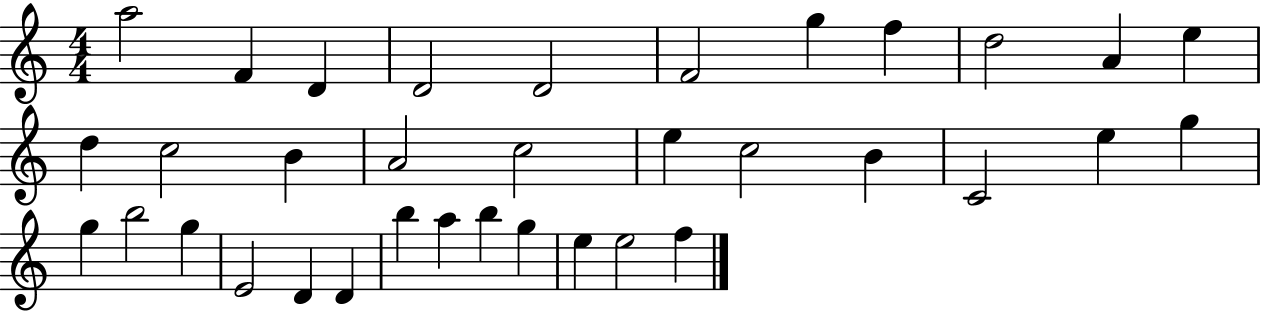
X:1
T:
M:4/4
L:1/8
K:C
a4 F2 D2 | D4 D4 | F4 g2 f2 | d4 A2 e2 |
d2 c4 B2 | A4 c4 | e2 c4 B2 | C4 e2 g2 |
g2 b4 g2 | E4 D2 D2 | b2 a2 b2 g2 | e2 e4 f2 |]